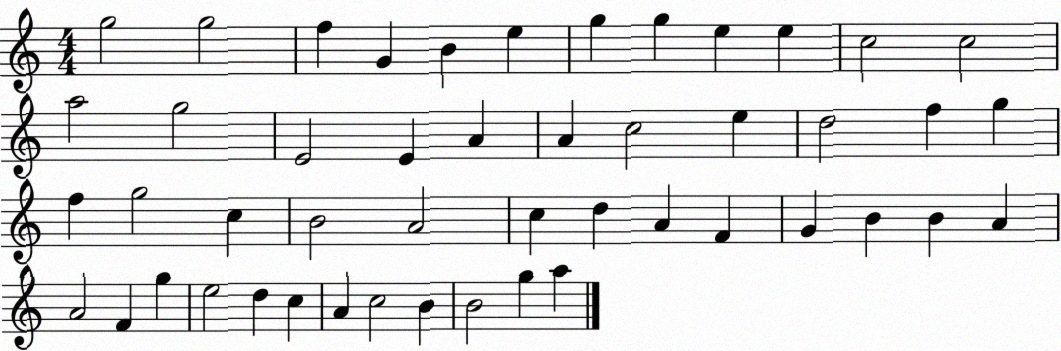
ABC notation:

X:1
T:
M:4/4
L:1/8
K:C
g4 g4 | f2 G2 B2 e2 | g2 g2 e2 e2 | c4 c4 |
a4 g4 | E4 E2 A2 | A2 c4 e2 | d4 f2 g2 |
f2 g4 c2 | B4 A4 | c2 d2 A2 F2 | G2 B2 B2 A2 |
A4 F2 g2 | e4 d2 c2 | A2 c4 B2 | B4 g2 a2 |]